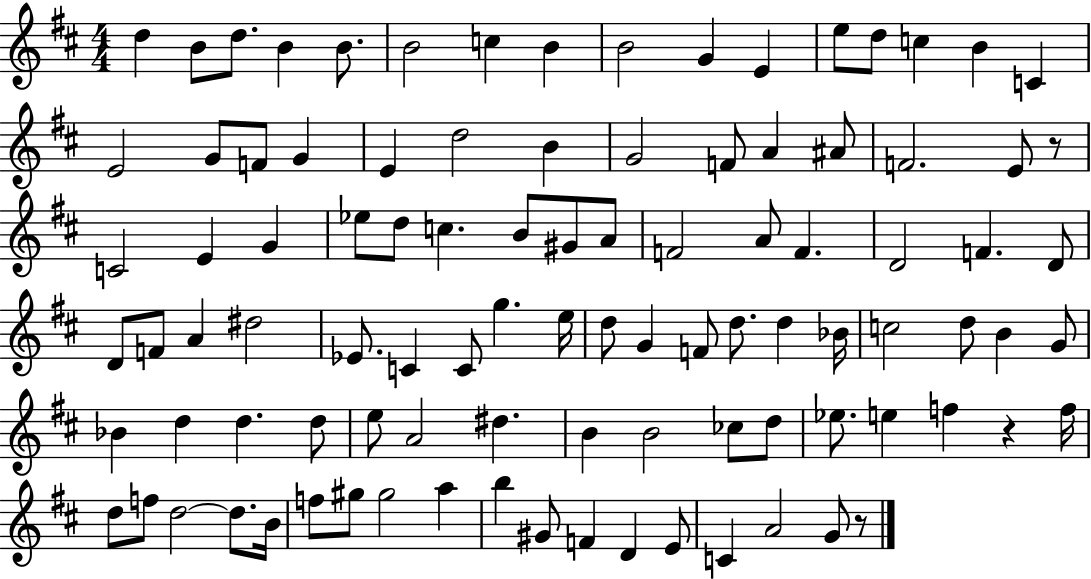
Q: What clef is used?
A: treble